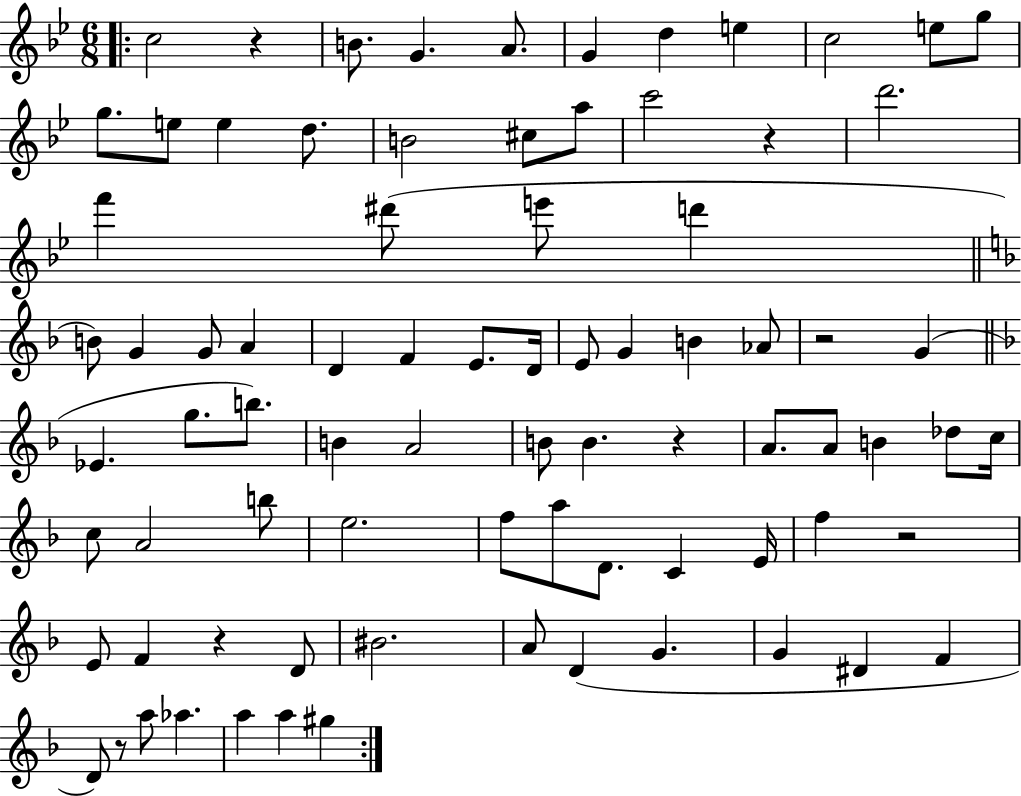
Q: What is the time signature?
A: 6/8